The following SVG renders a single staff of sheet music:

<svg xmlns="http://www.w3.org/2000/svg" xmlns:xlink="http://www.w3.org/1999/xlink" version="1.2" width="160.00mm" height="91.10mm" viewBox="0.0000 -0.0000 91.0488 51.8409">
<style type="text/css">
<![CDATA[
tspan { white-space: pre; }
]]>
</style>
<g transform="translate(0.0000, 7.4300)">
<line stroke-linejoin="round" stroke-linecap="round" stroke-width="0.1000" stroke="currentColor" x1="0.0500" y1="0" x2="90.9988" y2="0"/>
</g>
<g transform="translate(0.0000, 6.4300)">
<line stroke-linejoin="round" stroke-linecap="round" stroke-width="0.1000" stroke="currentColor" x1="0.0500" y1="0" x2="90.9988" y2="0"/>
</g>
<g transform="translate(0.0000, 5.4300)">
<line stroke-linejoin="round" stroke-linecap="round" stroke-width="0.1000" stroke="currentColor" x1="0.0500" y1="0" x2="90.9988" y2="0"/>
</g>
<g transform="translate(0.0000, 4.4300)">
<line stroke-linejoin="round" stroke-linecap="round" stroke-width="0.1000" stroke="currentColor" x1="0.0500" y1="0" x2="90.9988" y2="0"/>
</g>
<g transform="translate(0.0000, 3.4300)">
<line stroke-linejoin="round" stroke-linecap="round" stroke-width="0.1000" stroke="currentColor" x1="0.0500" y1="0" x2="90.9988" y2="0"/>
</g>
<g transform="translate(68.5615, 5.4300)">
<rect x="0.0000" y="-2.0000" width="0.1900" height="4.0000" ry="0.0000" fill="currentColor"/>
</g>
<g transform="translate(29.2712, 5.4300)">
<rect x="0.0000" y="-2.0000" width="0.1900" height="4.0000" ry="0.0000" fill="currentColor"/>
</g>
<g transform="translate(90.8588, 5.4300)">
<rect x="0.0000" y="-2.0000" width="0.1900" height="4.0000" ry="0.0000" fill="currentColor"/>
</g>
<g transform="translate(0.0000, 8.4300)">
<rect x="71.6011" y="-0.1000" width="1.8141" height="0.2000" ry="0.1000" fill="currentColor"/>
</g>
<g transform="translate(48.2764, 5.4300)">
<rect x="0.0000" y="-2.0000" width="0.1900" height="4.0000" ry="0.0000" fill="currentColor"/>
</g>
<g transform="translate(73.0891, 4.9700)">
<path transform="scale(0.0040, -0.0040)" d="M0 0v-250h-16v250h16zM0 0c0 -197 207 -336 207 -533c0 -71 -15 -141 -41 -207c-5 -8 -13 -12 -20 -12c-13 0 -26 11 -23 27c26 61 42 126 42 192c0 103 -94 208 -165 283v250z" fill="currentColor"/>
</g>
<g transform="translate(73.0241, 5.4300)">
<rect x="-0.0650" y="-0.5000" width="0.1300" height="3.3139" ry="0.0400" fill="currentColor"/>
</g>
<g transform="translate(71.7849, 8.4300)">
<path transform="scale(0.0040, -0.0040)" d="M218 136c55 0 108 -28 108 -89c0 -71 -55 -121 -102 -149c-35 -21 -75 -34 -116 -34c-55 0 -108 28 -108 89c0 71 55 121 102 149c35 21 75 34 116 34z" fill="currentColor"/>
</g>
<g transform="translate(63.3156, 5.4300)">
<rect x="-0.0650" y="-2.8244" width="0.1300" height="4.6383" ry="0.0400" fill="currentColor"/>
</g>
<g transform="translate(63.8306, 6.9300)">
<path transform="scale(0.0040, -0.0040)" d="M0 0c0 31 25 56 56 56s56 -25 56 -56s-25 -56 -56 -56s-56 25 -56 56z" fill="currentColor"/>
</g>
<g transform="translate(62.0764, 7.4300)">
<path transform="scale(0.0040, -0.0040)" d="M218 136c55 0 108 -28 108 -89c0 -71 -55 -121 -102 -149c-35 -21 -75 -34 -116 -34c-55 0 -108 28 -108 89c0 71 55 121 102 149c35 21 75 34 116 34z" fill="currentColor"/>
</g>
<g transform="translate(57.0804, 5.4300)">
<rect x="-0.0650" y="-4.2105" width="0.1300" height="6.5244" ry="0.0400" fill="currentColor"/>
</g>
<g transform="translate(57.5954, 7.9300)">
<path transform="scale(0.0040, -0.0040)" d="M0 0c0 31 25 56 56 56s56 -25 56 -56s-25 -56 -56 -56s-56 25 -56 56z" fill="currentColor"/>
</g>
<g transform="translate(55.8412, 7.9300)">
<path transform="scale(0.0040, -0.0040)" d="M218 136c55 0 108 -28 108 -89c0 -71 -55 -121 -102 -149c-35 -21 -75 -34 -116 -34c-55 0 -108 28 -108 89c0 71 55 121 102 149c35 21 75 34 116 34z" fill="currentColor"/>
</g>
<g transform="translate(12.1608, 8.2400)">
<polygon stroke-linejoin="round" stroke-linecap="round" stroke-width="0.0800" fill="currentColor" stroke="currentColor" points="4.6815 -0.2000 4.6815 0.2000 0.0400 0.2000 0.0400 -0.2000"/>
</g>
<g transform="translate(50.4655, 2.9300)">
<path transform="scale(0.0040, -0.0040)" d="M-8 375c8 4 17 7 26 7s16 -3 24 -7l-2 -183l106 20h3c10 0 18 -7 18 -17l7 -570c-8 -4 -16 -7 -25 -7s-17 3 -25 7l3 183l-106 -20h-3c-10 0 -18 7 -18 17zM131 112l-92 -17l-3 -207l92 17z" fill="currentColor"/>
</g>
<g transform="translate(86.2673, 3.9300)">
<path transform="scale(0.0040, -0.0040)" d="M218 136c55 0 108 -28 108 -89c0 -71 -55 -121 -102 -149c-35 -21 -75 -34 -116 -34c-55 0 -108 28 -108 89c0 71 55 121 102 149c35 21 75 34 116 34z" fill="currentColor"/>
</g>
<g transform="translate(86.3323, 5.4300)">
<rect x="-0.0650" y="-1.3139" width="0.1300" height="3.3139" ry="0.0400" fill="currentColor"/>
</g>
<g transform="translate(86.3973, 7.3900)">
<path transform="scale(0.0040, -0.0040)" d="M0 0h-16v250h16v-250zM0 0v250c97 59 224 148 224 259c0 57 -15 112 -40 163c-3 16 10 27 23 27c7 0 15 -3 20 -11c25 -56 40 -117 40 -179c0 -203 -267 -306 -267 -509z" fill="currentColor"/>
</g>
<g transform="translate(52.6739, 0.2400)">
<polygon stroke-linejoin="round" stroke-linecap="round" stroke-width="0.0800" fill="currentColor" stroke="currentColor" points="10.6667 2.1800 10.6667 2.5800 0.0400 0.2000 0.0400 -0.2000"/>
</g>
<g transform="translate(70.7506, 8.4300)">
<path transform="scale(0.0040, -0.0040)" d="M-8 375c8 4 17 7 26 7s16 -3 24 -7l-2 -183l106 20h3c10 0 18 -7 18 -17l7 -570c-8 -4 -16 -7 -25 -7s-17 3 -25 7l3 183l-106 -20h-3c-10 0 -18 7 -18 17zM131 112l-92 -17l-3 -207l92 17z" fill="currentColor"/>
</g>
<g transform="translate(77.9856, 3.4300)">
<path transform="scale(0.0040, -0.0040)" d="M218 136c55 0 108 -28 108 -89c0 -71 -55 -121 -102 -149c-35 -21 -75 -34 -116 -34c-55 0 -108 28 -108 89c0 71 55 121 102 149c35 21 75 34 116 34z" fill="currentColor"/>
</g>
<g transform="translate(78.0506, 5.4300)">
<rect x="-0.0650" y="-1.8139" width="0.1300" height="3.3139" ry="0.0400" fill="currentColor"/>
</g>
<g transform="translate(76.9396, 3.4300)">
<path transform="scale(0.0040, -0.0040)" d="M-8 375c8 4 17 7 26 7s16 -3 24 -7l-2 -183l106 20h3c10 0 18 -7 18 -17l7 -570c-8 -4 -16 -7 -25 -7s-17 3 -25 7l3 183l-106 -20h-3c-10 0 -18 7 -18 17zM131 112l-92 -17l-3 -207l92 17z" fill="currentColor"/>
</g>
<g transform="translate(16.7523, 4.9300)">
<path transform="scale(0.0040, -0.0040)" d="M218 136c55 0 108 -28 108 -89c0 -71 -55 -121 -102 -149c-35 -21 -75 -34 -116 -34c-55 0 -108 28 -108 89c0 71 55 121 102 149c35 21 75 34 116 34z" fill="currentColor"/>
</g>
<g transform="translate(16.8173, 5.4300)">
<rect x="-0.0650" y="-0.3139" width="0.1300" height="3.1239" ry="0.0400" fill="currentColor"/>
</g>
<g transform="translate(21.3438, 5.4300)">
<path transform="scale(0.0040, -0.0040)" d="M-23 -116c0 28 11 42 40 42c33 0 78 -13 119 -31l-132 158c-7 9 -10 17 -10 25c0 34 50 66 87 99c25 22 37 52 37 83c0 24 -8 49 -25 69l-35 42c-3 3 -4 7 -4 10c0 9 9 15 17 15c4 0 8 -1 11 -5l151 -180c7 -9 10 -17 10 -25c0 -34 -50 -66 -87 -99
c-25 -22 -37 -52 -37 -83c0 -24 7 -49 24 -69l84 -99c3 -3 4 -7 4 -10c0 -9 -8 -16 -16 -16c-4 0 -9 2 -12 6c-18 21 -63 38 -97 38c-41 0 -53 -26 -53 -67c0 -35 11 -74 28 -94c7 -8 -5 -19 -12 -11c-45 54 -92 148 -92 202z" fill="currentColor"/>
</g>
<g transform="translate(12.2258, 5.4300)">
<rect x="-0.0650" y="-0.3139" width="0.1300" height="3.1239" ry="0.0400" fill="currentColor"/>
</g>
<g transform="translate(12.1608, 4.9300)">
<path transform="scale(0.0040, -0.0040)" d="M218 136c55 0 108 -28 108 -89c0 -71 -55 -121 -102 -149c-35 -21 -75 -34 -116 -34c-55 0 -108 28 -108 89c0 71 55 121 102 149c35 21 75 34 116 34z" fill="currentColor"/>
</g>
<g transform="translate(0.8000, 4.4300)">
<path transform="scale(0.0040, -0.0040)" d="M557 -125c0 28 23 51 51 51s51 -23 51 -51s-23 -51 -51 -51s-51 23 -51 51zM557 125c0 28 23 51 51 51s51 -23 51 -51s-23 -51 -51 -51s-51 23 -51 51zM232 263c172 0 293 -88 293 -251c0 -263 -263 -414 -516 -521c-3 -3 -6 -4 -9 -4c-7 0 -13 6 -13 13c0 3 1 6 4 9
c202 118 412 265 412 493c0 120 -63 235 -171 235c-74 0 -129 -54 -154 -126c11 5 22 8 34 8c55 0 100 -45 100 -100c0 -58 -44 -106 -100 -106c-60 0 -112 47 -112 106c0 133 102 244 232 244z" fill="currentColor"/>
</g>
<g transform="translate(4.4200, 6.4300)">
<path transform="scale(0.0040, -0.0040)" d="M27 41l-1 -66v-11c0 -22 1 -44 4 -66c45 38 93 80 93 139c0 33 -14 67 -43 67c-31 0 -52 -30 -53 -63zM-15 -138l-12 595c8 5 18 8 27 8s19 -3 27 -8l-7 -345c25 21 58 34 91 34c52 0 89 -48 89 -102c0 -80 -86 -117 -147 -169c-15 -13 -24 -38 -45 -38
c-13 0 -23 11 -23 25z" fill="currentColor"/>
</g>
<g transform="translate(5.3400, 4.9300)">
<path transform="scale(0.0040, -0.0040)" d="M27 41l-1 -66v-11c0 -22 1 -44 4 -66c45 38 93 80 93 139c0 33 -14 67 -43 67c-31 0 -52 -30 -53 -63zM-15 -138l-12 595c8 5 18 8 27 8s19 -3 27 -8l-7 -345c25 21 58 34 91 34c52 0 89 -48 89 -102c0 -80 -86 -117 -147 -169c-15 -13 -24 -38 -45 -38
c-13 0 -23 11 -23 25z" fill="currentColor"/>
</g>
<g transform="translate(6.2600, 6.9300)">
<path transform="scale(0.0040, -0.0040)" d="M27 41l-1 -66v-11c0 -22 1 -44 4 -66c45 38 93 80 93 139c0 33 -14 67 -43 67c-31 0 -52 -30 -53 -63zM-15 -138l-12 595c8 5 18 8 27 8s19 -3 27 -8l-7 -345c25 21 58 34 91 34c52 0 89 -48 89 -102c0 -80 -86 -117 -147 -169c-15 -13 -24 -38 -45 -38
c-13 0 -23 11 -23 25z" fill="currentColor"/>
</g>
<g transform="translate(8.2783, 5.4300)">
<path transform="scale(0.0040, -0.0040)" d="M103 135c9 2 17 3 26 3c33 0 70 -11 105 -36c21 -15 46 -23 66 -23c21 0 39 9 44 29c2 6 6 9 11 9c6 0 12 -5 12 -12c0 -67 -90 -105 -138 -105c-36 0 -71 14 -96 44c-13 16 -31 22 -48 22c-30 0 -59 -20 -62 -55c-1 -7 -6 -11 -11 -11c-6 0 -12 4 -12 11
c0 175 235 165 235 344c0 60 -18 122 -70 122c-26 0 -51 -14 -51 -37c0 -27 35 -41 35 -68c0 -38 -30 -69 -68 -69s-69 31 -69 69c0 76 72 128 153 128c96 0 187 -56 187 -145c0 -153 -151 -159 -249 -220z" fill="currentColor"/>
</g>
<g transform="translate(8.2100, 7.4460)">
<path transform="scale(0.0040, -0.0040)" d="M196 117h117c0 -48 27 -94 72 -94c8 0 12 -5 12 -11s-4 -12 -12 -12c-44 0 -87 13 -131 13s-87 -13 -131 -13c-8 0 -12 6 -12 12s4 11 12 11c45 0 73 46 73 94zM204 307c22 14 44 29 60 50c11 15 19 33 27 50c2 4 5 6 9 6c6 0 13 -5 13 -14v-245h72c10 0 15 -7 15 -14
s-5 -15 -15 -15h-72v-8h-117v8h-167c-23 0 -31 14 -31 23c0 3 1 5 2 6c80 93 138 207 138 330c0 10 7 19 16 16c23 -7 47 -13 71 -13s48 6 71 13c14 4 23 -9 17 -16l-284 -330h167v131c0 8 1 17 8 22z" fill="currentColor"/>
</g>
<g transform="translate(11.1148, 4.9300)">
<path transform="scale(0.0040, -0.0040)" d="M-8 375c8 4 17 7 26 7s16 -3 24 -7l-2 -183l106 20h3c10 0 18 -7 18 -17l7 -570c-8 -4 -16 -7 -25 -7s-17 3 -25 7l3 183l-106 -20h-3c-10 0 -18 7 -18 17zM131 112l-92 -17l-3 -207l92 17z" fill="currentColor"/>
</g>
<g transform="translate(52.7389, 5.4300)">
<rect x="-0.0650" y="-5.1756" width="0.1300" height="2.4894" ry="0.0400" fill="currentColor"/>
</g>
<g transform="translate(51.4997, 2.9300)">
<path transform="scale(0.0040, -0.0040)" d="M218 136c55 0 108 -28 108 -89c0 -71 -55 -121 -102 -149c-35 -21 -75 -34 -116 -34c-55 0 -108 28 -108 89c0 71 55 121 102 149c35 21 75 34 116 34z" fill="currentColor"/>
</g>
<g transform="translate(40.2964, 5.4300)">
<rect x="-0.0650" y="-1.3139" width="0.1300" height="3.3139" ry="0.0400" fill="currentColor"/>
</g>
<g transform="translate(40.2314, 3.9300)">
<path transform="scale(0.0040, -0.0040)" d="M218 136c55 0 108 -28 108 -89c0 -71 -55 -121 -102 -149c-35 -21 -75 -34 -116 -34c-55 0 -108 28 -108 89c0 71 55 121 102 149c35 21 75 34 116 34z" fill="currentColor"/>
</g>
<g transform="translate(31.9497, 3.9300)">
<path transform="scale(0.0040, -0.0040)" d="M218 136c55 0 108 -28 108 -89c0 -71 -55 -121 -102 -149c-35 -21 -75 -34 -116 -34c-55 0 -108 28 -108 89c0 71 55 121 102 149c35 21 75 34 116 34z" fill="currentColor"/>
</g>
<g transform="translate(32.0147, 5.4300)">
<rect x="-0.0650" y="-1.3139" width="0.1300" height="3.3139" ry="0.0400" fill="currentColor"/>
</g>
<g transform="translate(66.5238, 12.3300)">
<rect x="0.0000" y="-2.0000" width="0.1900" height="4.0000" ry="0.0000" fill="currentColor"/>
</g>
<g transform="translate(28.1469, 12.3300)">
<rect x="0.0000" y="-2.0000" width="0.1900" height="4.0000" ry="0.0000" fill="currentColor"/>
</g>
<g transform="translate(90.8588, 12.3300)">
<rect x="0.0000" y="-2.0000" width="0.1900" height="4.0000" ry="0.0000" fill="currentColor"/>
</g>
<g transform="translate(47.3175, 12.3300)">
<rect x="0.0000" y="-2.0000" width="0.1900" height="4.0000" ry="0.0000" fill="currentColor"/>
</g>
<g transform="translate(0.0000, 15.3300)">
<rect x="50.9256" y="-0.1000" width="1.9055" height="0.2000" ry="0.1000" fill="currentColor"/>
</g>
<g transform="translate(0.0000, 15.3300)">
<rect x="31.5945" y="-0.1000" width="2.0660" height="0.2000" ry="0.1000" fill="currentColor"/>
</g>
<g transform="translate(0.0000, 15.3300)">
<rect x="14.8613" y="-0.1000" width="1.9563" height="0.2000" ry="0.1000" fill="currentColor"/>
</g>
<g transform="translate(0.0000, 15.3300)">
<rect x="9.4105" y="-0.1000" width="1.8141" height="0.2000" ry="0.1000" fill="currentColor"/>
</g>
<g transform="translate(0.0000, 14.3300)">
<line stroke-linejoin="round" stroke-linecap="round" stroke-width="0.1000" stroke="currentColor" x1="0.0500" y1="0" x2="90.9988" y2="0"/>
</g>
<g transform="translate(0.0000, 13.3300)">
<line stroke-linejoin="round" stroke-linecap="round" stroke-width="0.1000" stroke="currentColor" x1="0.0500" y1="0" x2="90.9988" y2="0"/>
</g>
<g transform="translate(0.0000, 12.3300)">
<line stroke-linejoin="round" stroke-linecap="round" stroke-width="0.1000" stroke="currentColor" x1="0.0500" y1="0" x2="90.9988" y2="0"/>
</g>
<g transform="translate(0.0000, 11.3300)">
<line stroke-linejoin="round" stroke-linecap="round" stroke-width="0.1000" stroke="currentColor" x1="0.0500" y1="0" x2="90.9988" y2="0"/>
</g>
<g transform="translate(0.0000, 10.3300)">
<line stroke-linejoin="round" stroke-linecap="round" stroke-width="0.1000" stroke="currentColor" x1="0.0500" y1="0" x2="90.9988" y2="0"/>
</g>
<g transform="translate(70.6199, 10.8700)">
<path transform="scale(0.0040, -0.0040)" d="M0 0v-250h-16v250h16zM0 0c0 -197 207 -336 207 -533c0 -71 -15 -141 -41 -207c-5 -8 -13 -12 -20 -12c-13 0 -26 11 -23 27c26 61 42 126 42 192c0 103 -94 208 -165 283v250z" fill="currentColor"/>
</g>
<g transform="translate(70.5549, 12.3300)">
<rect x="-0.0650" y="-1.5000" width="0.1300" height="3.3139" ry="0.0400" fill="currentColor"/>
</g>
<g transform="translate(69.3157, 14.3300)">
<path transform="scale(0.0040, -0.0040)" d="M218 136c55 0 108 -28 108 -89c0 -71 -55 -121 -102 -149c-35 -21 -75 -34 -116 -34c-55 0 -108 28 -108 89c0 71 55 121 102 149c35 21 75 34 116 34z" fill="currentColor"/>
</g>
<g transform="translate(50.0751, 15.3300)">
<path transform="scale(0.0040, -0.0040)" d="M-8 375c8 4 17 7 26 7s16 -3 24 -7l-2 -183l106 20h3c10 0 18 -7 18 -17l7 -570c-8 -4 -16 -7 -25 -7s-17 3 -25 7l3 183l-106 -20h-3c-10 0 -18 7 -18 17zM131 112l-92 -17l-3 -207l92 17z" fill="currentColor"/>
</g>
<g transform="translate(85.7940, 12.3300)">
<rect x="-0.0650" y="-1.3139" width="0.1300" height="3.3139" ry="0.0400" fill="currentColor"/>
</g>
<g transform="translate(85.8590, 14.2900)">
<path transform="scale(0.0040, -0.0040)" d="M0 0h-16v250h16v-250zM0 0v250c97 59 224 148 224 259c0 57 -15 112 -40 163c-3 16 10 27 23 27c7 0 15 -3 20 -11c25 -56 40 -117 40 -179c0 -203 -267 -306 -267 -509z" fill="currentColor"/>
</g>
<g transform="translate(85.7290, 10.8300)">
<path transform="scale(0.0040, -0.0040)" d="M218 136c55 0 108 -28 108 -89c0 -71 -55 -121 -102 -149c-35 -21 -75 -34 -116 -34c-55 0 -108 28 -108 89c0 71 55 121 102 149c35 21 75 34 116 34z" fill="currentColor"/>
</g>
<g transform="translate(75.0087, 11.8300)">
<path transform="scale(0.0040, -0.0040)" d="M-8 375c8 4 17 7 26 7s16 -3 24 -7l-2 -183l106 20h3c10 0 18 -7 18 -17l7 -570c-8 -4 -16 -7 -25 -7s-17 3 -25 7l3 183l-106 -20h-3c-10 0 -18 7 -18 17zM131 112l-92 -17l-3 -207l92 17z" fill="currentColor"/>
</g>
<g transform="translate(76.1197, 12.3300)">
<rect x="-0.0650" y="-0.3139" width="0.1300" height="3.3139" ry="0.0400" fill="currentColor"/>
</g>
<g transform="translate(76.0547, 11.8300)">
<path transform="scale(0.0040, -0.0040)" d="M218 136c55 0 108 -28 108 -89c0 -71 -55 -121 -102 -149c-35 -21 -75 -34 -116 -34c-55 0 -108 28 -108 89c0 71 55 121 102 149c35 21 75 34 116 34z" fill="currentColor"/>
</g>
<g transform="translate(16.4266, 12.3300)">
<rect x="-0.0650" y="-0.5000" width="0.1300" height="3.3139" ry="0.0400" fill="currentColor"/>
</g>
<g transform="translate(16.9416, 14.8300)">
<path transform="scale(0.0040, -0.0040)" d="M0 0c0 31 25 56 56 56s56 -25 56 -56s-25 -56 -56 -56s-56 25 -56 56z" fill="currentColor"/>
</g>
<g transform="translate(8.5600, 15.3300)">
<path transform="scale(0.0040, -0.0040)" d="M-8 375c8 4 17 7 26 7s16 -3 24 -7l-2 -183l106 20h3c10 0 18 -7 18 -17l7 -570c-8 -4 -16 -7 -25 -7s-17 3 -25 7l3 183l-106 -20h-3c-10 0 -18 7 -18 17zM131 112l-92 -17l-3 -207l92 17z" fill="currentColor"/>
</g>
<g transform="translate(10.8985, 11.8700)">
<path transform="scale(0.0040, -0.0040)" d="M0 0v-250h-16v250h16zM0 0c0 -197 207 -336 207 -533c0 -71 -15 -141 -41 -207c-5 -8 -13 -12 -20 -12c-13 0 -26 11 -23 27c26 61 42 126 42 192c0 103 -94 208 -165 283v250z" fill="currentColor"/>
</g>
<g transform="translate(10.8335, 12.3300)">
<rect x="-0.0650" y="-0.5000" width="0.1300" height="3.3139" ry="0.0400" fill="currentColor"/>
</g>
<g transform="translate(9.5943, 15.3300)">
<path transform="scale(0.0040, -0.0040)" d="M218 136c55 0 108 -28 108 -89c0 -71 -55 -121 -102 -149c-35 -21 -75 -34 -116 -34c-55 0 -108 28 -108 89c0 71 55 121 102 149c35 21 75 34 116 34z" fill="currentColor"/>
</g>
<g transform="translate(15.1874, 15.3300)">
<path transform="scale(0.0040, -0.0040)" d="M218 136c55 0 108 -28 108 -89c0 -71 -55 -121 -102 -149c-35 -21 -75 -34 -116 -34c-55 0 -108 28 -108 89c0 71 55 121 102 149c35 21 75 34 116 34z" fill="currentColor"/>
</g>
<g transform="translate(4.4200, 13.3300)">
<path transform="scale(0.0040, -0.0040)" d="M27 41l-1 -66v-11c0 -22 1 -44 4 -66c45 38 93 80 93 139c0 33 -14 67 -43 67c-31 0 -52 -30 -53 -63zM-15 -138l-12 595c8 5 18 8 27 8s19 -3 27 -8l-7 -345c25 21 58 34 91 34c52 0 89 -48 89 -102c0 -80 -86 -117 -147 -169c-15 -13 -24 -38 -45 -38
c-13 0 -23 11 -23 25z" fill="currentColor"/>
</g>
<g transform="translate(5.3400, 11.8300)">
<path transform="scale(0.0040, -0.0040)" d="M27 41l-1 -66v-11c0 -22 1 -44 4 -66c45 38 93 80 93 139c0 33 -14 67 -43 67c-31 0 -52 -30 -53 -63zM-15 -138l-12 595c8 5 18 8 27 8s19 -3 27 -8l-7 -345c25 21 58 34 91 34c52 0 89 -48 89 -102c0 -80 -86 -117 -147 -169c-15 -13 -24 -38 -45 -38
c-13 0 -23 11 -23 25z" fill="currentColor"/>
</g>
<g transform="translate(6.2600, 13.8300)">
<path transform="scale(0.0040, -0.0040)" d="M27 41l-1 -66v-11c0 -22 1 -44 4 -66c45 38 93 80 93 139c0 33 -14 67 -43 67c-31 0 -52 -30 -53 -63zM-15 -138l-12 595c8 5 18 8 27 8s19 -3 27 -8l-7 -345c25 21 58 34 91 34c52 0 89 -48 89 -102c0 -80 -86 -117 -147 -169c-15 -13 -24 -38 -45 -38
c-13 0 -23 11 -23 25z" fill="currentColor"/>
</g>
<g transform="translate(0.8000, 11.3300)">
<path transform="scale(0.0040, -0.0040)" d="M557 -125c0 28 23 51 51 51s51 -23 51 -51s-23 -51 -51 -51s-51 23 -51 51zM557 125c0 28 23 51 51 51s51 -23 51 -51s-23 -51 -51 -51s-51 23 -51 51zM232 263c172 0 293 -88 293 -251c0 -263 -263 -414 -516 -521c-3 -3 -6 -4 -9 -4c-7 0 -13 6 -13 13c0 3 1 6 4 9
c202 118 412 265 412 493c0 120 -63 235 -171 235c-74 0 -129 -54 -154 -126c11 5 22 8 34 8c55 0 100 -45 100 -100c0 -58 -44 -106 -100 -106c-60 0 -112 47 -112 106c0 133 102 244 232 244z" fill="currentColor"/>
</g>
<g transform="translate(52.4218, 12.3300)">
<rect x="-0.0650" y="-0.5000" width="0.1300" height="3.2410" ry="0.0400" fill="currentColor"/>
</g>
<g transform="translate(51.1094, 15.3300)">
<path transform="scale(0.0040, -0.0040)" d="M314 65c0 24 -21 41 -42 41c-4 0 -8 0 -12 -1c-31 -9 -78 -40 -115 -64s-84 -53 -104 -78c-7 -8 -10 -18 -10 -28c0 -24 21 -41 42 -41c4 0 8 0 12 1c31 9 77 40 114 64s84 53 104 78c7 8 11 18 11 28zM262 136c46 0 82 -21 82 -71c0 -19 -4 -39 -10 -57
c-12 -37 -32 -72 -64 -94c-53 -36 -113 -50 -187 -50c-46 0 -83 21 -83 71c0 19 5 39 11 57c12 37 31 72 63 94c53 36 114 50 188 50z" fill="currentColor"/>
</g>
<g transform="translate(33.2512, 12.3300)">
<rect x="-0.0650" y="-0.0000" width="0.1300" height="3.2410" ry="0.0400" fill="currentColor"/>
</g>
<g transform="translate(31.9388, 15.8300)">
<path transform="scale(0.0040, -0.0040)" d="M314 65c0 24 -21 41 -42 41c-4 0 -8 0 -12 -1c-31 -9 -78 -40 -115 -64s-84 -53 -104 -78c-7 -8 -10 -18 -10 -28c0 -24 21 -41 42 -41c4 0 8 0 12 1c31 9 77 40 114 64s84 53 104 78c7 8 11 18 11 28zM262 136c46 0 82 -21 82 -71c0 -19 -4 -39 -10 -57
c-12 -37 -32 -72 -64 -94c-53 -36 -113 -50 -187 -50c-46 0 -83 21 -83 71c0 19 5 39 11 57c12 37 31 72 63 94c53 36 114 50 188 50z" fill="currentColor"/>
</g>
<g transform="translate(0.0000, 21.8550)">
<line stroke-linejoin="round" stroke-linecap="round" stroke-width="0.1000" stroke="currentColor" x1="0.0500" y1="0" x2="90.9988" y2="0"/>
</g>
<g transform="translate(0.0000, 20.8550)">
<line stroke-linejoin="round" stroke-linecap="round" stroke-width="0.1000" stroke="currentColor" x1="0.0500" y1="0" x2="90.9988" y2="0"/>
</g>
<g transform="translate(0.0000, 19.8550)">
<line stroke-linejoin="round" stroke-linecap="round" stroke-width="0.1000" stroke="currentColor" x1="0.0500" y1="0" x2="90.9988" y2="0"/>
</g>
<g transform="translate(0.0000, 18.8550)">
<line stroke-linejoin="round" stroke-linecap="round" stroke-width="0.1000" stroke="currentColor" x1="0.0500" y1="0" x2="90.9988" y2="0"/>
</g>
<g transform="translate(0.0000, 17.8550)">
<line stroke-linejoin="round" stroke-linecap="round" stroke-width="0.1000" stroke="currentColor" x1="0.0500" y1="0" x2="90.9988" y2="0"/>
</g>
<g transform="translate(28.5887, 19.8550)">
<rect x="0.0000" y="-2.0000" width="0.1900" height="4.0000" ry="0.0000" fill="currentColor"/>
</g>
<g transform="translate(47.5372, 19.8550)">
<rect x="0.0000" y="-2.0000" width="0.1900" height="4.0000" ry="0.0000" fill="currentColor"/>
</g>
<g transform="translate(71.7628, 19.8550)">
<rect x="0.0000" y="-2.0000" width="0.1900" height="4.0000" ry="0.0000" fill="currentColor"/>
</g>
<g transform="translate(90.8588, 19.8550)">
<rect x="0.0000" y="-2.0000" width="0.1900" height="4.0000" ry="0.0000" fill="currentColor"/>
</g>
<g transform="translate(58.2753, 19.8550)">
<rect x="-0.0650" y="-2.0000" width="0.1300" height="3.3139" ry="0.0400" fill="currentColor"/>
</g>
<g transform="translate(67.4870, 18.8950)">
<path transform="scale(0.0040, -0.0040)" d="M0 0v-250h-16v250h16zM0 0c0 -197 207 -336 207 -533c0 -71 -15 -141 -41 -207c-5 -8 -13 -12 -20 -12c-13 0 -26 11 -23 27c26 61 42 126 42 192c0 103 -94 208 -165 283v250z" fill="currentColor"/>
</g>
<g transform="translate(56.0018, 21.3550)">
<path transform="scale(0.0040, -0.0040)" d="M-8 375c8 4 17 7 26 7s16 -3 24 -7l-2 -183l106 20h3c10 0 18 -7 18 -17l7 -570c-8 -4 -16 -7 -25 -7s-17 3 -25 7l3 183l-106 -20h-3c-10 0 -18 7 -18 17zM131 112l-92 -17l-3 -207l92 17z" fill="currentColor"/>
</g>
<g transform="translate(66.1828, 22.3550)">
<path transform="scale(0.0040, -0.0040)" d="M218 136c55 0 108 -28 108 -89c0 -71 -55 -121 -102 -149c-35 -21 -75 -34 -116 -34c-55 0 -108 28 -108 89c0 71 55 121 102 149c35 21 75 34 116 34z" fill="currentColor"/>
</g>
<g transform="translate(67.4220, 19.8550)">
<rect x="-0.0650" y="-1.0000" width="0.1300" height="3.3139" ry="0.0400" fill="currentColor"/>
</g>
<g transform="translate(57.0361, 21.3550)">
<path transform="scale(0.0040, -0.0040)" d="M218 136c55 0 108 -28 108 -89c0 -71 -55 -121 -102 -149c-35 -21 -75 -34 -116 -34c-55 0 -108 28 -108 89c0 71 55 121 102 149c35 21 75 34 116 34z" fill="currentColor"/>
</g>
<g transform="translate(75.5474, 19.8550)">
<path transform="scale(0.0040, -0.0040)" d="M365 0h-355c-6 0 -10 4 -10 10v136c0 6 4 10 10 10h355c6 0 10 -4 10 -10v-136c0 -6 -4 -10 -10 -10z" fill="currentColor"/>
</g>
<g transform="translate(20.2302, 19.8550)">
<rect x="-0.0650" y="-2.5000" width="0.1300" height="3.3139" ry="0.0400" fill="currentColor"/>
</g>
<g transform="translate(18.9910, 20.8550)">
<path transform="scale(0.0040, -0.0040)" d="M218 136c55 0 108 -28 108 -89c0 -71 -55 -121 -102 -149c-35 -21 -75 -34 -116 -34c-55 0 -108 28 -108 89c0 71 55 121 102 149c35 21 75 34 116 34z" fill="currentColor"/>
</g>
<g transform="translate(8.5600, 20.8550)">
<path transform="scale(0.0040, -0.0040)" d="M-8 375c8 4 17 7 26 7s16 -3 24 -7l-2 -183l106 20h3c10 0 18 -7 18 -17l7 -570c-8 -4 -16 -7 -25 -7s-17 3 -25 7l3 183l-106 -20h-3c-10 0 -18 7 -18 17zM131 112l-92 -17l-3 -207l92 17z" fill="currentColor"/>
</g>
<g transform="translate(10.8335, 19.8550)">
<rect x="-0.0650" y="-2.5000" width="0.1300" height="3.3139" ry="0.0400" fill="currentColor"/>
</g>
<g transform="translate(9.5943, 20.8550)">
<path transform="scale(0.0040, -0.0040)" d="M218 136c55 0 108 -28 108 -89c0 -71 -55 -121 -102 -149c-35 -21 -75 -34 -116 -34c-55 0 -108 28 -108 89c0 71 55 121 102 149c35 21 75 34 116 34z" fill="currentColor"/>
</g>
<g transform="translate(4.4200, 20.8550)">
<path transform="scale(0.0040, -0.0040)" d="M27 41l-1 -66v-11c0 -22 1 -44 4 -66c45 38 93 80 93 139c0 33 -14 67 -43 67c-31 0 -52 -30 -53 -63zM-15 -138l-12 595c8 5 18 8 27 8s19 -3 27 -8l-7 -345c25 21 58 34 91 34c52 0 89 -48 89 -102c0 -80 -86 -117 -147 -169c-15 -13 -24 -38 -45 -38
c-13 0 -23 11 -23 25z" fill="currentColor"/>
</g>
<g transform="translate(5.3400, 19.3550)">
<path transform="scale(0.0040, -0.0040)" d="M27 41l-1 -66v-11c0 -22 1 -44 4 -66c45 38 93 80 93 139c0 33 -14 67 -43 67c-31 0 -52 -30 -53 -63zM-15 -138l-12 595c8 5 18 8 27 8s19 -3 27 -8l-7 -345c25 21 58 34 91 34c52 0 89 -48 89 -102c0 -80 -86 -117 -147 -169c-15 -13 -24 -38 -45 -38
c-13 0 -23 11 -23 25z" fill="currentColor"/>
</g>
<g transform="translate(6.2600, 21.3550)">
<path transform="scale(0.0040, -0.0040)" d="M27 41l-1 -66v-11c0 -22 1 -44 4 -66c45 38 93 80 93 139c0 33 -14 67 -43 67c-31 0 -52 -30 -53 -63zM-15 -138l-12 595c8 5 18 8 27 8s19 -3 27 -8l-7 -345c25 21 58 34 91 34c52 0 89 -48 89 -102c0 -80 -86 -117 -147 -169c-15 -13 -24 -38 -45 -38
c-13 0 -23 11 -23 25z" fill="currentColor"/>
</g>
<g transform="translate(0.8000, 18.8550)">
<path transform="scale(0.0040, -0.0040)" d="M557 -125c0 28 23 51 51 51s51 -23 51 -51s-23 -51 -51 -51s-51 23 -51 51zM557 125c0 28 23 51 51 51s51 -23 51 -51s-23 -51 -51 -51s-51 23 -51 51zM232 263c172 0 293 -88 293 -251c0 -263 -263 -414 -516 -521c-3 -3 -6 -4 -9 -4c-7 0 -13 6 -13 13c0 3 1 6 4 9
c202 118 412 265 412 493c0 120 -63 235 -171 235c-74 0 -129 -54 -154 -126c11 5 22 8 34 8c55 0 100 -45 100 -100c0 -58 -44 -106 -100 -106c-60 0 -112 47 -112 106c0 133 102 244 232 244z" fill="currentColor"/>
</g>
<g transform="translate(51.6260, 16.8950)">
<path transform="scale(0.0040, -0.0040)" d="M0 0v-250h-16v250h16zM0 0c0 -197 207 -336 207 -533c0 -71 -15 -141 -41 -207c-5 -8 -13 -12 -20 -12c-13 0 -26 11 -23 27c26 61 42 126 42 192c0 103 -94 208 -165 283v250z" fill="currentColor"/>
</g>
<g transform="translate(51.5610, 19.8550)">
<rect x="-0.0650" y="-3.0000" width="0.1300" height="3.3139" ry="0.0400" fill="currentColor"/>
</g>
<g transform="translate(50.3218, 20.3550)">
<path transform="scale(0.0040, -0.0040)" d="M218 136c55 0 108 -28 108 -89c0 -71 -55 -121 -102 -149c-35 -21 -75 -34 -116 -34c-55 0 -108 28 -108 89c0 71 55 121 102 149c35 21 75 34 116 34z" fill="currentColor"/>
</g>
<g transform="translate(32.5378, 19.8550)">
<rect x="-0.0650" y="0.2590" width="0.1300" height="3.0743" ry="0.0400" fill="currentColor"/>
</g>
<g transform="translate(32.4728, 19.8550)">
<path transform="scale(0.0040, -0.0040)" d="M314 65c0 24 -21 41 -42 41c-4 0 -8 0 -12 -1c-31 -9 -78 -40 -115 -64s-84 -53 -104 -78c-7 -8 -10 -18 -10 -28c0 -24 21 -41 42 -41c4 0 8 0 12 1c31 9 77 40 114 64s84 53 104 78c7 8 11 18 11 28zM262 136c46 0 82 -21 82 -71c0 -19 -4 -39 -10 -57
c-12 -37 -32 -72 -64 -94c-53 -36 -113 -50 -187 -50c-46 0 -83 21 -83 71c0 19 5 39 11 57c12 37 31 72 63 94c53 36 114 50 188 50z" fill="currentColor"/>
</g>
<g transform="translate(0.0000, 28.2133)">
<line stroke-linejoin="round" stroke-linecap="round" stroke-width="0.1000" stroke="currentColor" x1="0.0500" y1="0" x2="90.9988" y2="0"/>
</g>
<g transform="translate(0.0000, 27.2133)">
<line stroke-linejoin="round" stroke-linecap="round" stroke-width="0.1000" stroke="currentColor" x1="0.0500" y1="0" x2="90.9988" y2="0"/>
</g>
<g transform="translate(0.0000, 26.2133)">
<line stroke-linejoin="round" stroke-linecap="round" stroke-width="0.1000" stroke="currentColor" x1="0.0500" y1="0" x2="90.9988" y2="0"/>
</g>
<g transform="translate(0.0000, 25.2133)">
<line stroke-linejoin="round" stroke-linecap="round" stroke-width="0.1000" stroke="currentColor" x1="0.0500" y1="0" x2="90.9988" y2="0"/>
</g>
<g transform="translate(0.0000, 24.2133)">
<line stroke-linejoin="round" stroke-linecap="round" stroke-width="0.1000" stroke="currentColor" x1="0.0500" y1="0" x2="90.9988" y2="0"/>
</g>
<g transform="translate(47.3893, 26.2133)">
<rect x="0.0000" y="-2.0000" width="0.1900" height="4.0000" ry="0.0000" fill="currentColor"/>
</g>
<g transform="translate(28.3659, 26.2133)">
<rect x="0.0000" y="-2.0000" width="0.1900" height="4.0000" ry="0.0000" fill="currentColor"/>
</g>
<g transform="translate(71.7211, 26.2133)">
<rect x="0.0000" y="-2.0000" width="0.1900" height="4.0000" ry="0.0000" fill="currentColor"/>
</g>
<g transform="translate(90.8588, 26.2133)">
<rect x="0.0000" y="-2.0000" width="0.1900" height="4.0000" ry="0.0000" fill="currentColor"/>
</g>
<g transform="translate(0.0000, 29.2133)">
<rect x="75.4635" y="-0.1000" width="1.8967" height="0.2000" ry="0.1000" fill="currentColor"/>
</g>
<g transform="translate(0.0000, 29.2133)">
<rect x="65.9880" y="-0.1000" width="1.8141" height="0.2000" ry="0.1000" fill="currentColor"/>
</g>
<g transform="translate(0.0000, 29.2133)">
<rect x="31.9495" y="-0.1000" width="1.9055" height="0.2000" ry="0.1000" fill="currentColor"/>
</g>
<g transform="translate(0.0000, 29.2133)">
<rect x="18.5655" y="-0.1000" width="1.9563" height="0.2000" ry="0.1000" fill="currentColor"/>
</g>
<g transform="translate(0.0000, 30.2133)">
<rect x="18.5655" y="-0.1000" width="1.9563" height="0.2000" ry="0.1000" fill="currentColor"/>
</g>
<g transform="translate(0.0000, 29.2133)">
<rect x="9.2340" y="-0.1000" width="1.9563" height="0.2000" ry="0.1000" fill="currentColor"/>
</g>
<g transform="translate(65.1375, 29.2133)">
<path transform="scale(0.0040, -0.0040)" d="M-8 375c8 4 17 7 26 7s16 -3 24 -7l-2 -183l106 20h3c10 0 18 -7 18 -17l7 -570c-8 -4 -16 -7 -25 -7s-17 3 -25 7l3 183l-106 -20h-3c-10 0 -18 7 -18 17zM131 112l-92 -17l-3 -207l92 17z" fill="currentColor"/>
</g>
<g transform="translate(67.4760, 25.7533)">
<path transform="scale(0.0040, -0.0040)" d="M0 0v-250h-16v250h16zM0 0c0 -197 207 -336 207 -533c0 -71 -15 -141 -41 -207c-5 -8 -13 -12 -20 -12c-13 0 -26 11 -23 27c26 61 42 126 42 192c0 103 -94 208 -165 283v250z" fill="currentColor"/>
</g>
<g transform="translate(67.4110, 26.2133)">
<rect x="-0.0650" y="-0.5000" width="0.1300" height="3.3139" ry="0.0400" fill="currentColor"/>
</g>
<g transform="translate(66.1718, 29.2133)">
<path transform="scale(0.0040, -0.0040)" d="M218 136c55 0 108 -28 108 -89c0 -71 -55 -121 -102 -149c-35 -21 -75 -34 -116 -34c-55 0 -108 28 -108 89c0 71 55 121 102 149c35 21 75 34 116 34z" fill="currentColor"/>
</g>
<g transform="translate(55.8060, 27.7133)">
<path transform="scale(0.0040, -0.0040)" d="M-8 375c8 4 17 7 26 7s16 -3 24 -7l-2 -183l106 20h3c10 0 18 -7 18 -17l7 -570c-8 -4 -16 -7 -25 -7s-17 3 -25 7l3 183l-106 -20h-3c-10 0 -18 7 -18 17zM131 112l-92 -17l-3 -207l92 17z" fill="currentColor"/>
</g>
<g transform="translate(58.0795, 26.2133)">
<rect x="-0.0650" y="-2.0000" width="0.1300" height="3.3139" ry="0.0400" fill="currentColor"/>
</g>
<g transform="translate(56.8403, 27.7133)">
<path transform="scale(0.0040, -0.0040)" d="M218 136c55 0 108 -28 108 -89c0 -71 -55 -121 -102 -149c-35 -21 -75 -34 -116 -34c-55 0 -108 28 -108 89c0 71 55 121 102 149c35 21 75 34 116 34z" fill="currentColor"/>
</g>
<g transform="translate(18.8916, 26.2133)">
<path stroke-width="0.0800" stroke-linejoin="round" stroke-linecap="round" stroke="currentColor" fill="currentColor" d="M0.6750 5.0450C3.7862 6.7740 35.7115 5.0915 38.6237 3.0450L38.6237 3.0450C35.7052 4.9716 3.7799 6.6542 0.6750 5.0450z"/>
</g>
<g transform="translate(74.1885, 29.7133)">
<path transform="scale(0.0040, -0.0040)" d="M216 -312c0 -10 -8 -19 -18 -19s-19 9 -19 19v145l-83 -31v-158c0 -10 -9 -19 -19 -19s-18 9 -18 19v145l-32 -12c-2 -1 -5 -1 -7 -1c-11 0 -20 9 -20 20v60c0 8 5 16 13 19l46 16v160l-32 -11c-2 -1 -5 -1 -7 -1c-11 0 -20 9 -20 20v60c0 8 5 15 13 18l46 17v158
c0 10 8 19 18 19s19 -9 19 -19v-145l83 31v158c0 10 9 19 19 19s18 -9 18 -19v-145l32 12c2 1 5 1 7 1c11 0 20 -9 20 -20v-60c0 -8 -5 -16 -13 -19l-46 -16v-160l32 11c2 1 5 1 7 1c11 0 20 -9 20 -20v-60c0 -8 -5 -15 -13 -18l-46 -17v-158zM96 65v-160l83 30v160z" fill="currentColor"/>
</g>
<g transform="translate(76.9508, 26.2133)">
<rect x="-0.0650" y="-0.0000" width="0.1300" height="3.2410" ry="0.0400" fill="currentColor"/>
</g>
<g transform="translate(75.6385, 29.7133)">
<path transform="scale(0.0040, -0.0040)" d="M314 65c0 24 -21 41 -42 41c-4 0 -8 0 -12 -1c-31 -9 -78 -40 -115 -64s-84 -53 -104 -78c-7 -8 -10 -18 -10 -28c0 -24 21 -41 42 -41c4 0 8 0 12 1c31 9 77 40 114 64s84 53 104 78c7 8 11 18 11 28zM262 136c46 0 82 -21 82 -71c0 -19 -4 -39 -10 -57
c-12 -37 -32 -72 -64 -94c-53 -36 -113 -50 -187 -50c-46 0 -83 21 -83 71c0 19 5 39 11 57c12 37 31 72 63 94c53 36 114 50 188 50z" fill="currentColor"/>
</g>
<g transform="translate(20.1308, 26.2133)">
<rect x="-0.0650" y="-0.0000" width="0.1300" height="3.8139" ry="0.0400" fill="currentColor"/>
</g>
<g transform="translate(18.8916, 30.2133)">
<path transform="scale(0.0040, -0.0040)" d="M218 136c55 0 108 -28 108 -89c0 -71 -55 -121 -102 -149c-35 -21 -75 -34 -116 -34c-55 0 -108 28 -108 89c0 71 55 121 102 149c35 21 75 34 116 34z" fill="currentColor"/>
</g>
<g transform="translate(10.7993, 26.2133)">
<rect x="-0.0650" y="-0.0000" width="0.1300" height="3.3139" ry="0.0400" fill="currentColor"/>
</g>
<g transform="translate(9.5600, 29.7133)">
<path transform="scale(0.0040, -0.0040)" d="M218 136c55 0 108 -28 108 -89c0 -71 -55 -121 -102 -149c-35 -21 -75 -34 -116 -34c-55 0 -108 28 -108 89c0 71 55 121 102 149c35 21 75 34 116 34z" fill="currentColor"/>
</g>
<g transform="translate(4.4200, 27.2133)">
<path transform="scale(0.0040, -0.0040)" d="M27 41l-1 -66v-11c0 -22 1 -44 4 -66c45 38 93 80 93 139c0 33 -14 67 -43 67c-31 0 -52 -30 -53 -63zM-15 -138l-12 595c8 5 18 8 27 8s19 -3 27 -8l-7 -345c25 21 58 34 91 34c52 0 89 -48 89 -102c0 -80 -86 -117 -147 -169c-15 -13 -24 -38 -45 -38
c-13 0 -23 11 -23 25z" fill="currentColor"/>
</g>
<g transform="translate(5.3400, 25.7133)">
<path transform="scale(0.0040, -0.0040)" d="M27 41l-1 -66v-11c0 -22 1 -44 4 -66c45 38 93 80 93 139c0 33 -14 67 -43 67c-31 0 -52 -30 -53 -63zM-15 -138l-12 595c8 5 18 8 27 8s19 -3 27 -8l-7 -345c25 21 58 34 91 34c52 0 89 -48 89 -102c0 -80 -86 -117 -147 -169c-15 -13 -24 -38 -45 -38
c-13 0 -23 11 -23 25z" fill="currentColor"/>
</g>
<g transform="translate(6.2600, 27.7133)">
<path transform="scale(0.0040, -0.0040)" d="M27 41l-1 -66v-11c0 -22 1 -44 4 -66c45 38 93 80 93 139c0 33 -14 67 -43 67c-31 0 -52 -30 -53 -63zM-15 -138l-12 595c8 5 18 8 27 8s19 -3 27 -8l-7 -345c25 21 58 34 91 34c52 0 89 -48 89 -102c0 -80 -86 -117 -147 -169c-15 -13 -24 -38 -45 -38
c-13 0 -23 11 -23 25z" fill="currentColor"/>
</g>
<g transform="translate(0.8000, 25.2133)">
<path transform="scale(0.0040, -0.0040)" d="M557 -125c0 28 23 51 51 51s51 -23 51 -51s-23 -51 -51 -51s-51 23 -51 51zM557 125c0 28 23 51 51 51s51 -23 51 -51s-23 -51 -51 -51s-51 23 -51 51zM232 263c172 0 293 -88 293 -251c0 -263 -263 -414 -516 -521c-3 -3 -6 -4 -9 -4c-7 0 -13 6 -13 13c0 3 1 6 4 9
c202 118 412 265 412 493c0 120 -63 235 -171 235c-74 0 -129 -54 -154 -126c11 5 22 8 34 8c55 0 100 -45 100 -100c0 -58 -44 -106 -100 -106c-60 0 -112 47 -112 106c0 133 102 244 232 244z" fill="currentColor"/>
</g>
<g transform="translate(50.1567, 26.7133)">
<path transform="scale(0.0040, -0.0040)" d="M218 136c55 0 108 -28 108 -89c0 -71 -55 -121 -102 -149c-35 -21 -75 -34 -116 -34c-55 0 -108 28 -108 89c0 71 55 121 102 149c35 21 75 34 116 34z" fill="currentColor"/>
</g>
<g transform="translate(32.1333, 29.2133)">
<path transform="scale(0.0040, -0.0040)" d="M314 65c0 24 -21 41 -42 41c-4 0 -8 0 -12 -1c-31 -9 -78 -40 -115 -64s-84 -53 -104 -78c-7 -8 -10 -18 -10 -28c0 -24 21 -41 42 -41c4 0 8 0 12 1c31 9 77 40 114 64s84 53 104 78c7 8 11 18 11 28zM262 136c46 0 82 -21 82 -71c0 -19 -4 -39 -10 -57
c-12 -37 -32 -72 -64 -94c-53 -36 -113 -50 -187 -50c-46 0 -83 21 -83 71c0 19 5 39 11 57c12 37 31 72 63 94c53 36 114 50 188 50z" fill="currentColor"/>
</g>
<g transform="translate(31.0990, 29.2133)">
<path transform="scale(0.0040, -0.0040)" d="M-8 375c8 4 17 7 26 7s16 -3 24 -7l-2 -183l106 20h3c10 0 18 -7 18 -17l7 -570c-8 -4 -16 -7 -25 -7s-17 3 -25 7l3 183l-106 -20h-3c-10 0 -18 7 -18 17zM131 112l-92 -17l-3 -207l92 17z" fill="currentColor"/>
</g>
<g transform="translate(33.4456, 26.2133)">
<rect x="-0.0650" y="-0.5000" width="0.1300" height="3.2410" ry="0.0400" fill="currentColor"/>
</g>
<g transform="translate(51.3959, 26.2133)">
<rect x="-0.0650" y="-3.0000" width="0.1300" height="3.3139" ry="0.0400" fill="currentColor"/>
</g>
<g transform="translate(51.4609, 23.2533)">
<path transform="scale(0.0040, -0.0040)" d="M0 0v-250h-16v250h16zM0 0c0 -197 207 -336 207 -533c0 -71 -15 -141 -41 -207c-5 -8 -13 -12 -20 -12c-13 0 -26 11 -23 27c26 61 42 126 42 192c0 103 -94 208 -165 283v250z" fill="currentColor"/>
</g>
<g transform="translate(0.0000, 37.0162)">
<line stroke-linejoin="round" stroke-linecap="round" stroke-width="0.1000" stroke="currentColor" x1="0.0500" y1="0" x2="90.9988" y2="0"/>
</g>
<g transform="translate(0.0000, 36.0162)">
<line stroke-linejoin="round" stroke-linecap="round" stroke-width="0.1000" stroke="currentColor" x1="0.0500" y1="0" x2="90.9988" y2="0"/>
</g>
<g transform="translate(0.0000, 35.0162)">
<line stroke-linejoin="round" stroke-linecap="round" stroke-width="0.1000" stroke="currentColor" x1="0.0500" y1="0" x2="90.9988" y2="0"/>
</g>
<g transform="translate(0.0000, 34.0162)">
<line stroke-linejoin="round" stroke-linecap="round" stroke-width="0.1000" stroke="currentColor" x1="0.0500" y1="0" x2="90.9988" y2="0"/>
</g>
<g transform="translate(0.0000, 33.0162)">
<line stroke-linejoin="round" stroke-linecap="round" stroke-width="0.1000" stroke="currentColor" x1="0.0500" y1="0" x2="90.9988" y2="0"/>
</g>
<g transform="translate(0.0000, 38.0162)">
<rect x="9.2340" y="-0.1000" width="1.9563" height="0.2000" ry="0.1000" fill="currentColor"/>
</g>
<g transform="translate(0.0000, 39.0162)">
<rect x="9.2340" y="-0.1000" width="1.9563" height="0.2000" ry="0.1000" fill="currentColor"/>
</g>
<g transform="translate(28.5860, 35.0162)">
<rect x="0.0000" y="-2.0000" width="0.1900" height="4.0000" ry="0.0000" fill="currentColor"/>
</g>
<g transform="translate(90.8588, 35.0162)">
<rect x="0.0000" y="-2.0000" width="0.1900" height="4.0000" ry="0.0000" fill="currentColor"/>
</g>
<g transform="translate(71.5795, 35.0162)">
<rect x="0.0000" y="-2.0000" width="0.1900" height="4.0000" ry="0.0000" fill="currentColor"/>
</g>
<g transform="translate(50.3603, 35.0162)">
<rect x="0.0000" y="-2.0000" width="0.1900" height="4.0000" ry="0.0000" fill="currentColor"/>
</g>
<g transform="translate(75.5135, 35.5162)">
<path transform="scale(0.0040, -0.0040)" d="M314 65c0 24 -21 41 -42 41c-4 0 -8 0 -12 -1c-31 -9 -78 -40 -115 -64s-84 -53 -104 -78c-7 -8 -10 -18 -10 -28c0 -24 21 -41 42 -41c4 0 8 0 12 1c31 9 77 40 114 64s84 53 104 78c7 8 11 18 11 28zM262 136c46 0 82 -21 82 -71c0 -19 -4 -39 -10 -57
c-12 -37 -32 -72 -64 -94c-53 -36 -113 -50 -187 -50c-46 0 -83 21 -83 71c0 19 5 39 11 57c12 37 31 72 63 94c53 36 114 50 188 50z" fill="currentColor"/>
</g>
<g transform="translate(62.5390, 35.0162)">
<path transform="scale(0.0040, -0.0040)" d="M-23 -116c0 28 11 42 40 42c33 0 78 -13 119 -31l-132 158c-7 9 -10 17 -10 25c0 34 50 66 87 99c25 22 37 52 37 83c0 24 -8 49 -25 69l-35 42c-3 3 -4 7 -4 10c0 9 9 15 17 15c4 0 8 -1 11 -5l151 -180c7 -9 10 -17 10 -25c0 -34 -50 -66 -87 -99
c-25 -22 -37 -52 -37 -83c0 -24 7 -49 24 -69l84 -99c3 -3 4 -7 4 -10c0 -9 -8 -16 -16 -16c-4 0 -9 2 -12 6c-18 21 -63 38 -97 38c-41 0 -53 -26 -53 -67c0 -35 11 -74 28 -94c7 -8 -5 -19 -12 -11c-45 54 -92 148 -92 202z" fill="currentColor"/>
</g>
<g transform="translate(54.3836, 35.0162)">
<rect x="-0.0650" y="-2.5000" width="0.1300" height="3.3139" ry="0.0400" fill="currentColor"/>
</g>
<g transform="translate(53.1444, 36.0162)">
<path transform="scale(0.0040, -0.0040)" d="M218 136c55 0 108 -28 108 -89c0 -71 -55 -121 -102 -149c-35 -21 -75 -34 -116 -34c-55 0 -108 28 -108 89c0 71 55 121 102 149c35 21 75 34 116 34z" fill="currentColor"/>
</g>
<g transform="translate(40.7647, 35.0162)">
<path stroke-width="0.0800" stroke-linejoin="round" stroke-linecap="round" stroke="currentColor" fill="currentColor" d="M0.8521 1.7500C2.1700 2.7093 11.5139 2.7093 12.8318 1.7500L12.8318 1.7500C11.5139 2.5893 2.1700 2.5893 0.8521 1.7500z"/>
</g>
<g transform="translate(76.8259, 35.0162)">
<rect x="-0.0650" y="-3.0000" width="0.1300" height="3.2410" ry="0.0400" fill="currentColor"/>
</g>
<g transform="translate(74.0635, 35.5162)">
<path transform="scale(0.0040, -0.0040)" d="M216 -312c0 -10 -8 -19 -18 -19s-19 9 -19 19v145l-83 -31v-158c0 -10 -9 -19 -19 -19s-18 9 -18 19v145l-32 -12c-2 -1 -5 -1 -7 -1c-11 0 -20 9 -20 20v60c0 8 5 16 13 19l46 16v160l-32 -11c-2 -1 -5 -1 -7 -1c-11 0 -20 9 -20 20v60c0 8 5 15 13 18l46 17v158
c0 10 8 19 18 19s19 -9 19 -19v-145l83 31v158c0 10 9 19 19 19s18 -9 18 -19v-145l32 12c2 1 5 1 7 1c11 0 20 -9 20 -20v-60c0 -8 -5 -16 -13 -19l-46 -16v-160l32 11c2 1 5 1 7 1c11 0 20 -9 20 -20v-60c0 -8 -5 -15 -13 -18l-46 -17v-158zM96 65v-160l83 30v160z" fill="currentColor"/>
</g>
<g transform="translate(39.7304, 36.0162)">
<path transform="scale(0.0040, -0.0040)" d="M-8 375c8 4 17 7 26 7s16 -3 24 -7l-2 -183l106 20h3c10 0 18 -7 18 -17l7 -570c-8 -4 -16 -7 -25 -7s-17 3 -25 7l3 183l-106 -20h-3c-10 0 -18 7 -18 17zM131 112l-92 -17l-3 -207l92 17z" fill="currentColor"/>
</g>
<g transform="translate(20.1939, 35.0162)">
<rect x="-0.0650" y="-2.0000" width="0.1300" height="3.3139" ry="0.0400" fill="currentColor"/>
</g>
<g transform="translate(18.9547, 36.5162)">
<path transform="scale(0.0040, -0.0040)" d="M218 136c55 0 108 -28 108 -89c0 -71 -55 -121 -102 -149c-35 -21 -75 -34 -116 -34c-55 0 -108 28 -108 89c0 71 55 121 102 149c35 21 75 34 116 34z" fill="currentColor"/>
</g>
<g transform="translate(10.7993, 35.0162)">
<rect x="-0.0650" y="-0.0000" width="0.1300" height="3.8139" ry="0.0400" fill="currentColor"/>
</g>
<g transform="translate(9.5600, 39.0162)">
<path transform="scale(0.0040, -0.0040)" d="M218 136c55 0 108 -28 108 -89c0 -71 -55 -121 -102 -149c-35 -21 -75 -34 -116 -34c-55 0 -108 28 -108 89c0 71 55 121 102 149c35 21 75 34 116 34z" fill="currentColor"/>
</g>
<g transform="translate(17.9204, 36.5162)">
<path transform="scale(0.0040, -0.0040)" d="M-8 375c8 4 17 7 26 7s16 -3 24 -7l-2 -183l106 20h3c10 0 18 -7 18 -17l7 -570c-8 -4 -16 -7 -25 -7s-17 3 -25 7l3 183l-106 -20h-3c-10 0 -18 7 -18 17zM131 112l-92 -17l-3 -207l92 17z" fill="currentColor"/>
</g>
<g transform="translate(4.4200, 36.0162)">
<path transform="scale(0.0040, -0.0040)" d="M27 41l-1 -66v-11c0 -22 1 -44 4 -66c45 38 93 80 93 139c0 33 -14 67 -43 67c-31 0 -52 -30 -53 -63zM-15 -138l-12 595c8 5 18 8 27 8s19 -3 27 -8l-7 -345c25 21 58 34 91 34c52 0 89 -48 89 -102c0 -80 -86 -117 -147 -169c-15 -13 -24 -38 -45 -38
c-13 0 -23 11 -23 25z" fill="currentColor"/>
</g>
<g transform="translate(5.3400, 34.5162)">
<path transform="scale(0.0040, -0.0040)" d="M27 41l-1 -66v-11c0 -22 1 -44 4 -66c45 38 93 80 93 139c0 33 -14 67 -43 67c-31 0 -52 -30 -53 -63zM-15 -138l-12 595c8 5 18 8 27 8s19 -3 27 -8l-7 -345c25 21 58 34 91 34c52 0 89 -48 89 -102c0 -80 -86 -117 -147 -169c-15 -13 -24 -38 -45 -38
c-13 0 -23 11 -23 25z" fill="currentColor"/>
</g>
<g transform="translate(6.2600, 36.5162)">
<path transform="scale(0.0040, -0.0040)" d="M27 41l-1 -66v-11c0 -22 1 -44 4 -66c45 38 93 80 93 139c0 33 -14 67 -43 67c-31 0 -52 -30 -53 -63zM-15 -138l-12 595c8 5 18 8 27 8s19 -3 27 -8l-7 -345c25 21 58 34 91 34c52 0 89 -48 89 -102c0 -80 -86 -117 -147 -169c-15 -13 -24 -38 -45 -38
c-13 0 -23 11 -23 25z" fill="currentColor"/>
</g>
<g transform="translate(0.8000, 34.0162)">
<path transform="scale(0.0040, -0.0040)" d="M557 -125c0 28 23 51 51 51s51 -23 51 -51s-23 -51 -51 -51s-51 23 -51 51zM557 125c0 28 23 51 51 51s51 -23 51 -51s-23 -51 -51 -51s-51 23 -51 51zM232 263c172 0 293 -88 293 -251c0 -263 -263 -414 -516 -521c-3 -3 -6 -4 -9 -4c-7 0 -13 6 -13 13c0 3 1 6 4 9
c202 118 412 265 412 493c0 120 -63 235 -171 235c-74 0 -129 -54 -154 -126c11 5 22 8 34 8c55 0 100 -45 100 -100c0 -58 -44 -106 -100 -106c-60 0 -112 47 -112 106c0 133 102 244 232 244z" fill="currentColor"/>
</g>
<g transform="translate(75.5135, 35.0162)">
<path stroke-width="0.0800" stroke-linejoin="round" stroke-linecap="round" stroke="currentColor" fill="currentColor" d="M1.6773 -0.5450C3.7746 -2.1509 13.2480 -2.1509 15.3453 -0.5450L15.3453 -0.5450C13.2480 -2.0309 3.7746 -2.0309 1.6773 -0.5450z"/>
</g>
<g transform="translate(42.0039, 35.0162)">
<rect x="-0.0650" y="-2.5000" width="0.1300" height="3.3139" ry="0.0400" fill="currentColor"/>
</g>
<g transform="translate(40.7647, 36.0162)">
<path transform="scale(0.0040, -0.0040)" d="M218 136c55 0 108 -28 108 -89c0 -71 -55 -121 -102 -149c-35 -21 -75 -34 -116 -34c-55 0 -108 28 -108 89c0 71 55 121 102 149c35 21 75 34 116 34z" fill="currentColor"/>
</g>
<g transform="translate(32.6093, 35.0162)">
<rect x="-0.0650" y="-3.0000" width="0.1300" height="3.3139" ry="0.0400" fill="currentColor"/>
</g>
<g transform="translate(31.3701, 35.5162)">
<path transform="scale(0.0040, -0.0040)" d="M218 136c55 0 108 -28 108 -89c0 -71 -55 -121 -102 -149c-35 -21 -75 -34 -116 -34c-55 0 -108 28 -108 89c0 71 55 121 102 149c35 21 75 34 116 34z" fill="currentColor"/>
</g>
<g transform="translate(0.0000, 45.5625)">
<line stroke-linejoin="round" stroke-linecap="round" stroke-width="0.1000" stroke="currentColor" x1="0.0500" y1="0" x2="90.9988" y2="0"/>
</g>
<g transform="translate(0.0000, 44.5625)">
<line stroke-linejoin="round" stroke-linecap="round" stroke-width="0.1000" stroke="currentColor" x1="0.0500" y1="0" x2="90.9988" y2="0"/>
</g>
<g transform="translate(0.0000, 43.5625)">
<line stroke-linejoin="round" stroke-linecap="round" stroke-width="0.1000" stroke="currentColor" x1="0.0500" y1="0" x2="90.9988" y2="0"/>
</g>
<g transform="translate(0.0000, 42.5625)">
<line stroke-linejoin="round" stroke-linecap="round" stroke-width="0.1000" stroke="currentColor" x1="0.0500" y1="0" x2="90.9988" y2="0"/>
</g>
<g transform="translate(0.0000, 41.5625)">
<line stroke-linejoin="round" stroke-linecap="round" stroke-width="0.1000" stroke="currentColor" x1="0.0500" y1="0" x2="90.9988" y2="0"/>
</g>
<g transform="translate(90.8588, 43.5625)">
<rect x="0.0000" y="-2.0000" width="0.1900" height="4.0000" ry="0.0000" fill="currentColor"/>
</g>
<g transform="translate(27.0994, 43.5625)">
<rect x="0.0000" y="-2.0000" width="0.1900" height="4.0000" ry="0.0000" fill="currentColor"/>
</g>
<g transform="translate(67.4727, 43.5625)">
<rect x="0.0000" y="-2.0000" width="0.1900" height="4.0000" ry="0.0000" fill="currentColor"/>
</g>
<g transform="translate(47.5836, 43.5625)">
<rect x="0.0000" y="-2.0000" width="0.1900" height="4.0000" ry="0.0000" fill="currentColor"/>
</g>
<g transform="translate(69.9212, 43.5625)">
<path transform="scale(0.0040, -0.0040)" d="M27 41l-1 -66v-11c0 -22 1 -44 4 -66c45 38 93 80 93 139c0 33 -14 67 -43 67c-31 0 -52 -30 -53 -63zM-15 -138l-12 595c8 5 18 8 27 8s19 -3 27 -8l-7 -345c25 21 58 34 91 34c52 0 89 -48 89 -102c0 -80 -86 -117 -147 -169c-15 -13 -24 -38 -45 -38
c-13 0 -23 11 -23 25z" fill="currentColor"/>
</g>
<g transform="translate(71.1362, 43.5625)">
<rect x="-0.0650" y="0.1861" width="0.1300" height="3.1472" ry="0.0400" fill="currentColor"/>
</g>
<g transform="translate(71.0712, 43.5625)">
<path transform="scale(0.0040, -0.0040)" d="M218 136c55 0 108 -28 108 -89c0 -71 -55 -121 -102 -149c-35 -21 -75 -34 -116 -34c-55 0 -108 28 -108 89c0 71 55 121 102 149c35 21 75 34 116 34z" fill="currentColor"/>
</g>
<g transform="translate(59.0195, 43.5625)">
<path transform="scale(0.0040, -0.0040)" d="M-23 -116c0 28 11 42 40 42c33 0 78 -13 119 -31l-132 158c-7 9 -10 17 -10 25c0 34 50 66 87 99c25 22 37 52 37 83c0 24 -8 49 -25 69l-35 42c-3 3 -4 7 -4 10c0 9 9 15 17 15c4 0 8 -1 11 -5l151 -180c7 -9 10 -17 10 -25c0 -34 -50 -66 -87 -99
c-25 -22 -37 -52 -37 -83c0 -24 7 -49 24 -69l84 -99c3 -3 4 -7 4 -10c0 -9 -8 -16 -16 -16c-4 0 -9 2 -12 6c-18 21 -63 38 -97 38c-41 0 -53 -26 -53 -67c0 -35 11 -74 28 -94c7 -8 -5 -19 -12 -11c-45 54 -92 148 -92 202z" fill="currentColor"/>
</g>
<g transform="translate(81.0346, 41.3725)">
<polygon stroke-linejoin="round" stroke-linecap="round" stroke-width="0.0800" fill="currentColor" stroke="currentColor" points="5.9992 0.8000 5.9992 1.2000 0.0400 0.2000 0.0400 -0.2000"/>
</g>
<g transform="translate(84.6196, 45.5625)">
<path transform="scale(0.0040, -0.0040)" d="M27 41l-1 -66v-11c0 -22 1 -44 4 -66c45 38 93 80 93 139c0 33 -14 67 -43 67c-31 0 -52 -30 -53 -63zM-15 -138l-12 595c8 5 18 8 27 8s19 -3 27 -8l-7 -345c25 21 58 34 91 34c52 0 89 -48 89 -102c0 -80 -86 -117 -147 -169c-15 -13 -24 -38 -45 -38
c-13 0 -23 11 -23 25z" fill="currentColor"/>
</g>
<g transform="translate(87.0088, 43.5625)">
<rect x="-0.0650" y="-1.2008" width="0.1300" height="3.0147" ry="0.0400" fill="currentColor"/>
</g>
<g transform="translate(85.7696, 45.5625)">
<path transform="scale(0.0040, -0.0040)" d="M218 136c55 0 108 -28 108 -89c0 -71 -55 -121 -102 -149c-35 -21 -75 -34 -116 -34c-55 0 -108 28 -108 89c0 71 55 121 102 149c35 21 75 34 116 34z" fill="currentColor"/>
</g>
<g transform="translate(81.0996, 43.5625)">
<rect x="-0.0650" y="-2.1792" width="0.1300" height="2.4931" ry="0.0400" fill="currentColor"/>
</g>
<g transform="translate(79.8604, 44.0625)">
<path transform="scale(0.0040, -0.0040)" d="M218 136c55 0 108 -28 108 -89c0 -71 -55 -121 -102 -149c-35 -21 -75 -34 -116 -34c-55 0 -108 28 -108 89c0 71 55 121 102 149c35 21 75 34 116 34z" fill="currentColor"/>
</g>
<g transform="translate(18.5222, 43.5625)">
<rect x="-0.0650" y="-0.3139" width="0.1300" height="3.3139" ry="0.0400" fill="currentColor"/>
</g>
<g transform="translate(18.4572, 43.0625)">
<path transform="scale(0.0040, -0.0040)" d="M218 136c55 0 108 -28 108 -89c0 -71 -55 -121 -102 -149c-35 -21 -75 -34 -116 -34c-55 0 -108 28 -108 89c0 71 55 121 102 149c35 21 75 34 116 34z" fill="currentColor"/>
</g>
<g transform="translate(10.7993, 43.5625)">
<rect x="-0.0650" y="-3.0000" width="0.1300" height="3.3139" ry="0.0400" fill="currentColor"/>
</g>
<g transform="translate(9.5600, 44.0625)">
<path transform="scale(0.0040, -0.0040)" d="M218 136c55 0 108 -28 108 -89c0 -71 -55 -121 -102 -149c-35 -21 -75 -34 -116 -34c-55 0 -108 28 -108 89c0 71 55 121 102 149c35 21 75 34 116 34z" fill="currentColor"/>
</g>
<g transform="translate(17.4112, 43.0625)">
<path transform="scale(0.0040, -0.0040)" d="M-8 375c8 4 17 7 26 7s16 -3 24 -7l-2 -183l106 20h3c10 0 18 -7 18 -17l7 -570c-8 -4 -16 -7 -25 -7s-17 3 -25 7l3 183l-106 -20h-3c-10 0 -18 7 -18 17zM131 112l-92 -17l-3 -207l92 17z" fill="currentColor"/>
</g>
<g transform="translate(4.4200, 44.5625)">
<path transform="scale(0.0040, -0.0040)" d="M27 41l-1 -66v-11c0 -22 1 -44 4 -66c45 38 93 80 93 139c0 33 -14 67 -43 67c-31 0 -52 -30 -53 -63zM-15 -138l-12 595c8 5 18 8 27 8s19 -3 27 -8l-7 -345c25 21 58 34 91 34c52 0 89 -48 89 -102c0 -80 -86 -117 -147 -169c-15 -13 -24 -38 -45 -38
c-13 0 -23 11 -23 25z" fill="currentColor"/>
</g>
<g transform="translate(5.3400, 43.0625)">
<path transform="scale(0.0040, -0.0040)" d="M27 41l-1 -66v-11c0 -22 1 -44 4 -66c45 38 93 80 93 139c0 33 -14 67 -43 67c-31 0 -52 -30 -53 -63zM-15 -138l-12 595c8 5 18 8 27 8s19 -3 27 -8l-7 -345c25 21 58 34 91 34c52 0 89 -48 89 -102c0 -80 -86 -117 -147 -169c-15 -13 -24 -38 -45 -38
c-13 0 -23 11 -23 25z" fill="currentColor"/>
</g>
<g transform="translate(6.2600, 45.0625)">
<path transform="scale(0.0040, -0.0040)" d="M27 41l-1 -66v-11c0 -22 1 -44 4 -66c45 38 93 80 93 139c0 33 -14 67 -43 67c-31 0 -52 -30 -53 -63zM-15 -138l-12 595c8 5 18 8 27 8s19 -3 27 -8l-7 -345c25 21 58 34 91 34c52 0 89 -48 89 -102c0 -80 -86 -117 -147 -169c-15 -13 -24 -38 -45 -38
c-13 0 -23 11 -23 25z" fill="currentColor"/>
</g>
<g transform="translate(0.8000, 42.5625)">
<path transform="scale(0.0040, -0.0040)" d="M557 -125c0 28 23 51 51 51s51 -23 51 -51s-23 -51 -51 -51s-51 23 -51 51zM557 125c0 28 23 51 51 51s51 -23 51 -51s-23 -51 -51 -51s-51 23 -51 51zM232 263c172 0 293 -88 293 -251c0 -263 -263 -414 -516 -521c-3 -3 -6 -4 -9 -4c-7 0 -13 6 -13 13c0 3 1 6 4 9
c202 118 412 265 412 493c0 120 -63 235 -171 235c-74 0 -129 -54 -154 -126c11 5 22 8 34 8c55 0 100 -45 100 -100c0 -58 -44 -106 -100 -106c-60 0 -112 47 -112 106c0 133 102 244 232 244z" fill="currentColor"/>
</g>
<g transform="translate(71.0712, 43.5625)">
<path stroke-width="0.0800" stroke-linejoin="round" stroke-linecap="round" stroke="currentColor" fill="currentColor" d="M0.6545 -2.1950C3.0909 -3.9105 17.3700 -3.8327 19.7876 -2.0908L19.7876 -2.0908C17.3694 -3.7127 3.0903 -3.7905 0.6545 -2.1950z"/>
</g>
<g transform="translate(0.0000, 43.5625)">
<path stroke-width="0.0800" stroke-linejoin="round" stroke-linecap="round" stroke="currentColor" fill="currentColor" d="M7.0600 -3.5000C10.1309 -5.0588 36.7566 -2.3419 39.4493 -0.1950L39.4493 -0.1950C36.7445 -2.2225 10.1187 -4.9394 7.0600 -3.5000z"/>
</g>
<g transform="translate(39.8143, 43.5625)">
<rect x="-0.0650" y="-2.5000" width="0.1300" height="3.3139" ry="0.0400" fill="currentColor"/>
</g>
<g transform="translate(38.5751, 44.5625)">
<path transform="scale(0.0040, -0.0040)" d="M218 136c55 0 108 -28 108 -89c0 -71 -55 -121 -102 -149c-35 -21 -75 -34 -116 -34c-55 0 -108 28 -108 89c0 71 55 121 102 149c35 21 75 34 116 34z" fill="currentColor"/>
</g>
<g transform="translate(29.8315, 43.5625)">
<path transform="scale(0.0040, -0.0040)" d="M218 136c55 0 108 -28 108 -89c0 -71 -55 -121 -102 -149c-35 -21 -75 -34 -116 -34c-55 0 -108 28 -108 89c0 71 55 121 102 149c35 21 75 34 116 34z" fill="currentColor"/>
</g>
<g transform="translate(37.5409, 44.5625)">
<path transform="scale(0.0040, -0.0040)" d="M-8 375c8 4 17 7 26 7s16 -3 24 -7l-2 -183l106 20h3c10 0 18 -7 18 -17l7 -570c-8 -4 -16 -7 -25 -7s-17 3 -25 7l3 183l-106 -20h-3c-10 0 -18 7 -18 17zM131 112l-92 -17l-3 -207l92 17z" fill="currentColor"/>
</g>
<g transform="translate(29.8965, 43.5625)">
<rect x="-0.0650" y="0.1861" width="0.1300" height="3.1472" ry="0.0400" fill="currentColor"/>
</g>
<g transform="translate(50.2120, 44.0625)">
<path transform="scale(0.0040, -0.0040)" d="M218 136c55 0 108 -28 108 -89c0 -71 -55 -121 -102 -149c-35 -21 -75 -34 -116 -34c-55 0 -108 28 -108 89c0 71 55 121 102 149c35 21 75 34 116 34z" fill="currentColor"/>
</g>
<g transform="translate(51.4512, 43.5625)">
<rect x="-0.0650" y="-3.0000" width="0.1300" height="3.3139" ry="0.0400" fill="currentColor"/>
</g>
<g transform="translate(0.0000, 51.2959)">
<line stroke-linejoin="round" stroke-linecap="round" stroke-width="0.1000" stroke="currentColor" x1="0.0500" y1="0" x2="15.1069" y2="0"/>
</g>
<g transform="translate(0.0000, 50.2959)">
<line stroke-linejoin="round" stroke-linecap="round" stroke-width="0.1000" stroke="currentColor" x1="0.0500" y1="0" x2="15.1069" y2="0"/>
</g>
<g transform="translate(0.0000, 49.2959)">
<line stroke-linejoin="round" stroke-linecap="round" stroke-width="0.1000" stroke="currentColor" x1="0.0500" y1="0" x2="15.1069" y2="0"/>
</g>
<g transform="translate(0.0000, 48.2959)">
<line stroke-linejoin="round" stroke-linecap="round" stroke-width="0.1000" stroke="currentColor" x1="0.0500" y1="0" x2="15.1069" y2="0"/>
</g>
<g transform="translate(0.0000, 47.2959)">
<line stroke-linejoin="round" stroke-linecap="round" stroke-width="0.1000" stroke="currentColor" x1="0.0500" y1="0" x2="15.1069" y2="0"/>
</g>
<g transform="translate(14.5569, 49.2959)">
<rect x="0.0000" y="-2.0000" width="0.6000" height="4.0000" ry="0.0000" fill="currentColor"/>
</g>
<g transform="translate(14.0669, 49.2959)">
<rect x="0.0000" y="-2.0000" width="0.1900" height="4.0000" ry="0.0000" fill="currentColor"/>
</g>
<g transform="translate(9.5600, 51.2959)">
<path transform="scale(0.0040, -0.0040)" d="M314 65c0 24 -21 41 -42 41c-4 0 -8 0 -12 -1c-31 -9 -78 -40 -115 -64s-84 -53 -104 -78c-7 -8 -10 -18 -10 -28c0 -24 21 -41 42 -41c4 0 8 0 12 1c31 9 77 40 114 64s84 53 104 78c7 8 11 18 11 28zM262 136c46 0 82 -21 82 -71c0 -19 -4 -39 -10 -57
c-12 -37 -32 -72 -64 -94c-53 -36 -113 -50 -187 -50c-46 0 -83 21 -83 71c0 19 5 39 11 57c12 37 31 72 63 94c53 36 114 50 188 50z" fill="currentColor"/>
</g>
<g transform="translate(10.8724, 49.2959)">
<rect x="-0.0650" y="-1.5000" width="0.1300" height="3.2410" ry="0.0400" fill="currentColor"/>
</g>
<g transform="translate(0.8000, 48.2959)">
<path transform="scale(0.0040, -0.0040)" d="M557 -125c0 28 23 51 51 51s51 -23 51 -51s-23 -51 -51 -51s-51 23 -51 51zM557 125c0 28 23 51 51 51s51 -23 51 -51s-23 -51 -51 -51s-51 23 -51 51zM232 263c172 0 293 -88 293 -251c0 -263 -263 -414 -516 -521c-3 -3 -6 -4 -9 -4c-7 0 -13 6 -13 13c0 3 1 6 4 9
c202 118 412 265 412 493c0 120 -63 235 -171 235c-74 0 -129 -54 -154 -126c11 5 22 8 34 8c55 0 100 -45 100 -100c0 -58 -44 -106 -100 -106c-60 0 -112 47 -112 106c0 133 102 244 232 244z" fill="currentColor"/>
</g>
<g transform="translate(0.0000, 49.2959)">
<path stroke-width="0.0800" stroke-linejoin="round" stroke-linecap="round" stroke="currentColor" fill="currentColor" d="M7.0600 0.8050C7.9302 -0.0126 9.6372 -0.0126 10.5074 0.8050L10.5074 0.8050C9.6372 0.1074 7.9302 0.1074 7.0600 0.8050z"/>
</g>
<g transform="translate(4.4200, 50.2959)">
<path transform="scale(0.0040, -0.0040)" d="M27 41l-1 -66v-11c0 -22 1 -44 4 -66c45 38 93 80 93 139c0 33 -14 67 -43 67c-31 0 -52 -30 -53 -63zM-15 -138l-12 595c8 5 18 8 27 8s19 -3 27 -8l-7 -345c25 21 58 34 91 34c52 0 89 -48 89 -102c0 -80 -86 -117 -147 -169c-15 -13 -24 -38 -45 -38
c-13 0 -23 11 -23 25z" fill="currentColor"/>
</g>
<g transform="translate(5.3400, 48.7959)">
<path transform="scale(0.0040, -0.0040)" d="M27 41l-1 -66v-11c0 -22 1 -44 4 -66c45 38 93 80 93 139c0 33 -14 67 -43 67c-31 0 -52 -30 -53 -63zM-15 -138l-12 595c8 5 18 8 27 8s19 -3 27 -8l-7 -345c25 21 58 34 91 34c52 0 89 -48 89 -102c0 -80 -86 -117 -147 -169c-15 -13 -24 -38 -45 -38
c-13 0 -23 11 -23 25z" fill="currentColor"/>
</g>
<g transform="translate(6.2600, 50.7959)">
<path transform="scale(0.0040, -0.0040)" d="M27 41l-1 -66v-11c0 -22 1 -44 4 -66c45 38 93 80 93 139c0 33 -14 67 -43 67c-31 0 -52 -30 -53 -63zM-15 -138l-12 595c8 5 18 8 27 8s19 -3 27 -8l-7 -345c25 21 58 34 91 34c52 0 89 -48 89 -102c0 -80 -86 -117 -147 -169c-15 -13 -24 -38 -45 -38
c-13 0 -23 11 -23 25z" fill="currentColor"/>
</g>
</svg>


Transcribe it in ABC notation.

X:1
T:
M:2/4
L:1/8
K:Eb clef=bass
=E, =E, z2 | G,2 G,2 | =B, F,,3/2 G,,3/2 | =E,, =A,2 G, |
=E,, =E,,3 | D,,4 | =E,,4 | G,, =E,2 G, |
=B,,2 =B,,2 | D,4 | C, =A,,2 F,, | z4 |
D,,2 (C,,2 | =E,,4 | C, =A,,2) =E,, | ^D,,4 |
C,,2 =A,,2 | C,2 =B,,2- | =B,,2 z2 | (^C,4 |
C,2 =E,2 | D,2 =B,,2) | C,2 z2 | (_D,2 C, _G,, |
G,,4) |]